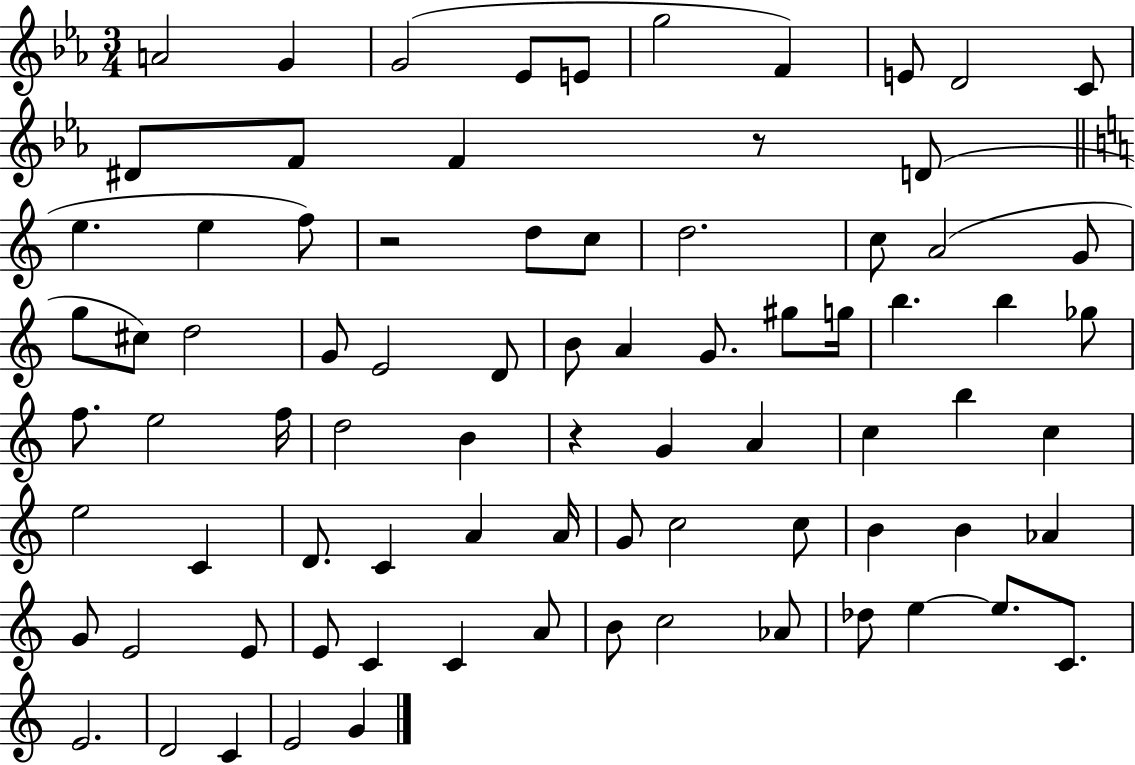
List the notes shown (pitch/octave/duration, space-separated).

A4/h G4/q G4/h Eb4/e E4/e G5/h F4/q E4/e D4/h C4/e D#4/e F4/e F4/q R/e D4/e E5/q. E5/q F5/e R/h D5/e C5/e D5/h. C5/e A4/h G4/e G5/e C#5/e D5/h G4/e E4/h D4/e B4/e A4/q G4/e. G#5/e G5/s B5/q. B5/q Gb5/e F5/e. E5/h F5/s D5/h B4/q R/q G4/q A4/q C5/q B5/q C5/q E5/h C4/q D4/e. C4/q A4/q A4/s G4/e C5/h C5/e B4/q B4/q Ab4/q G4/e E4/h E4/e E4/e C4/q C4/q A4/e B4/e C5/h Ab4/e Db5/e E5/q E5/e. C4/e. E4/h. D4/h C4/q E4/h G4/q